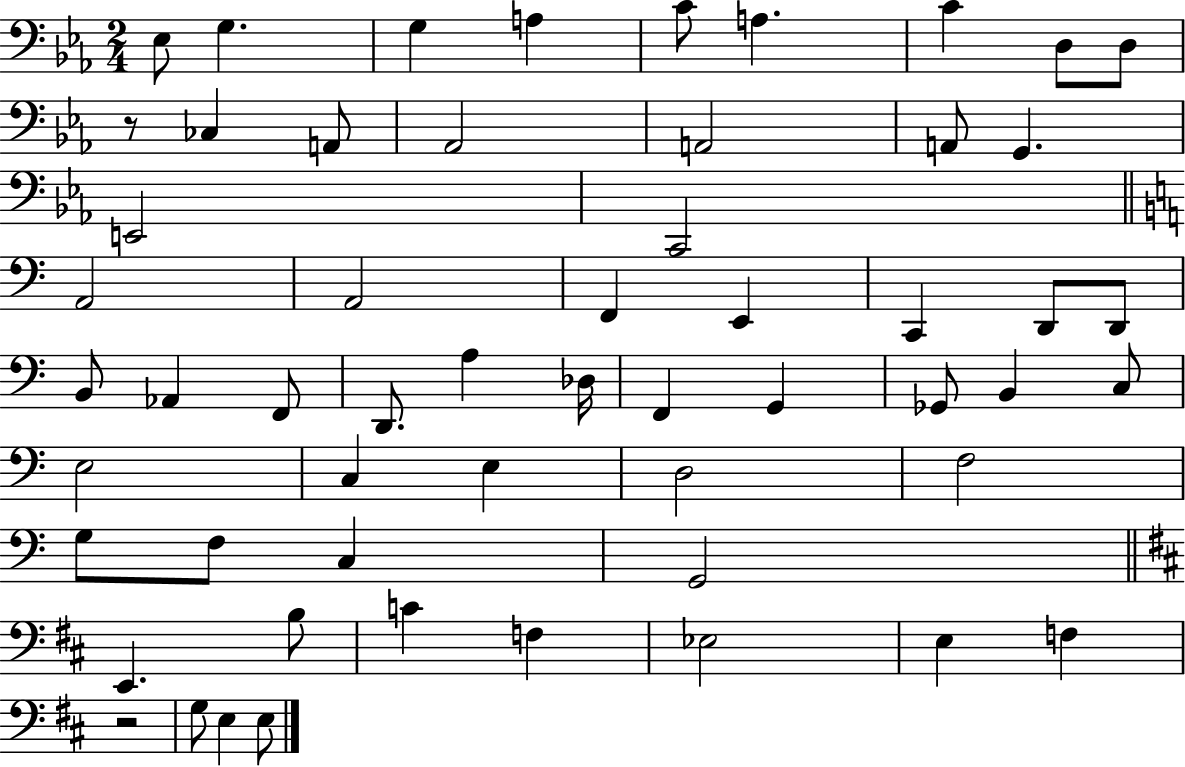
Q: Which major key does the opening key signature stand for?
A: Eb major